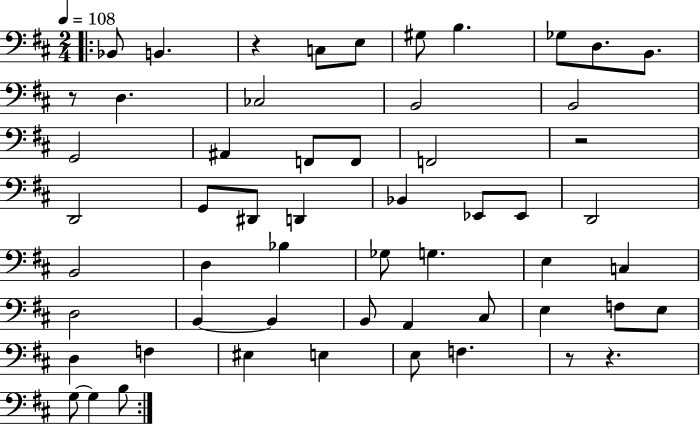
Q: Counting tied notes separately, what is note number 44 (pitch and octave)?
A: F3